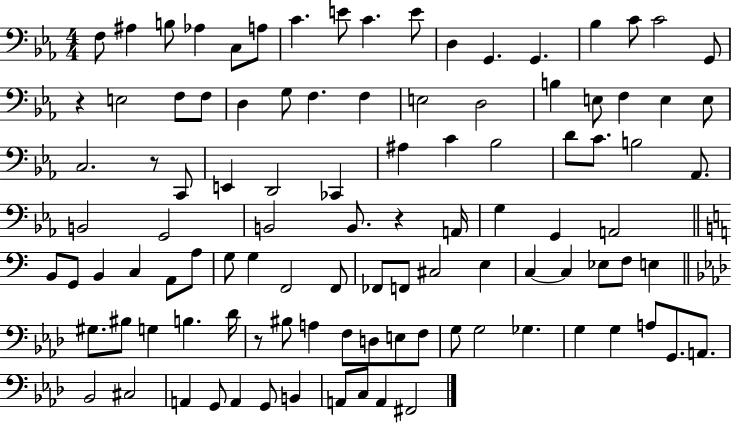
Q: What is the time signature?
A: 4/4